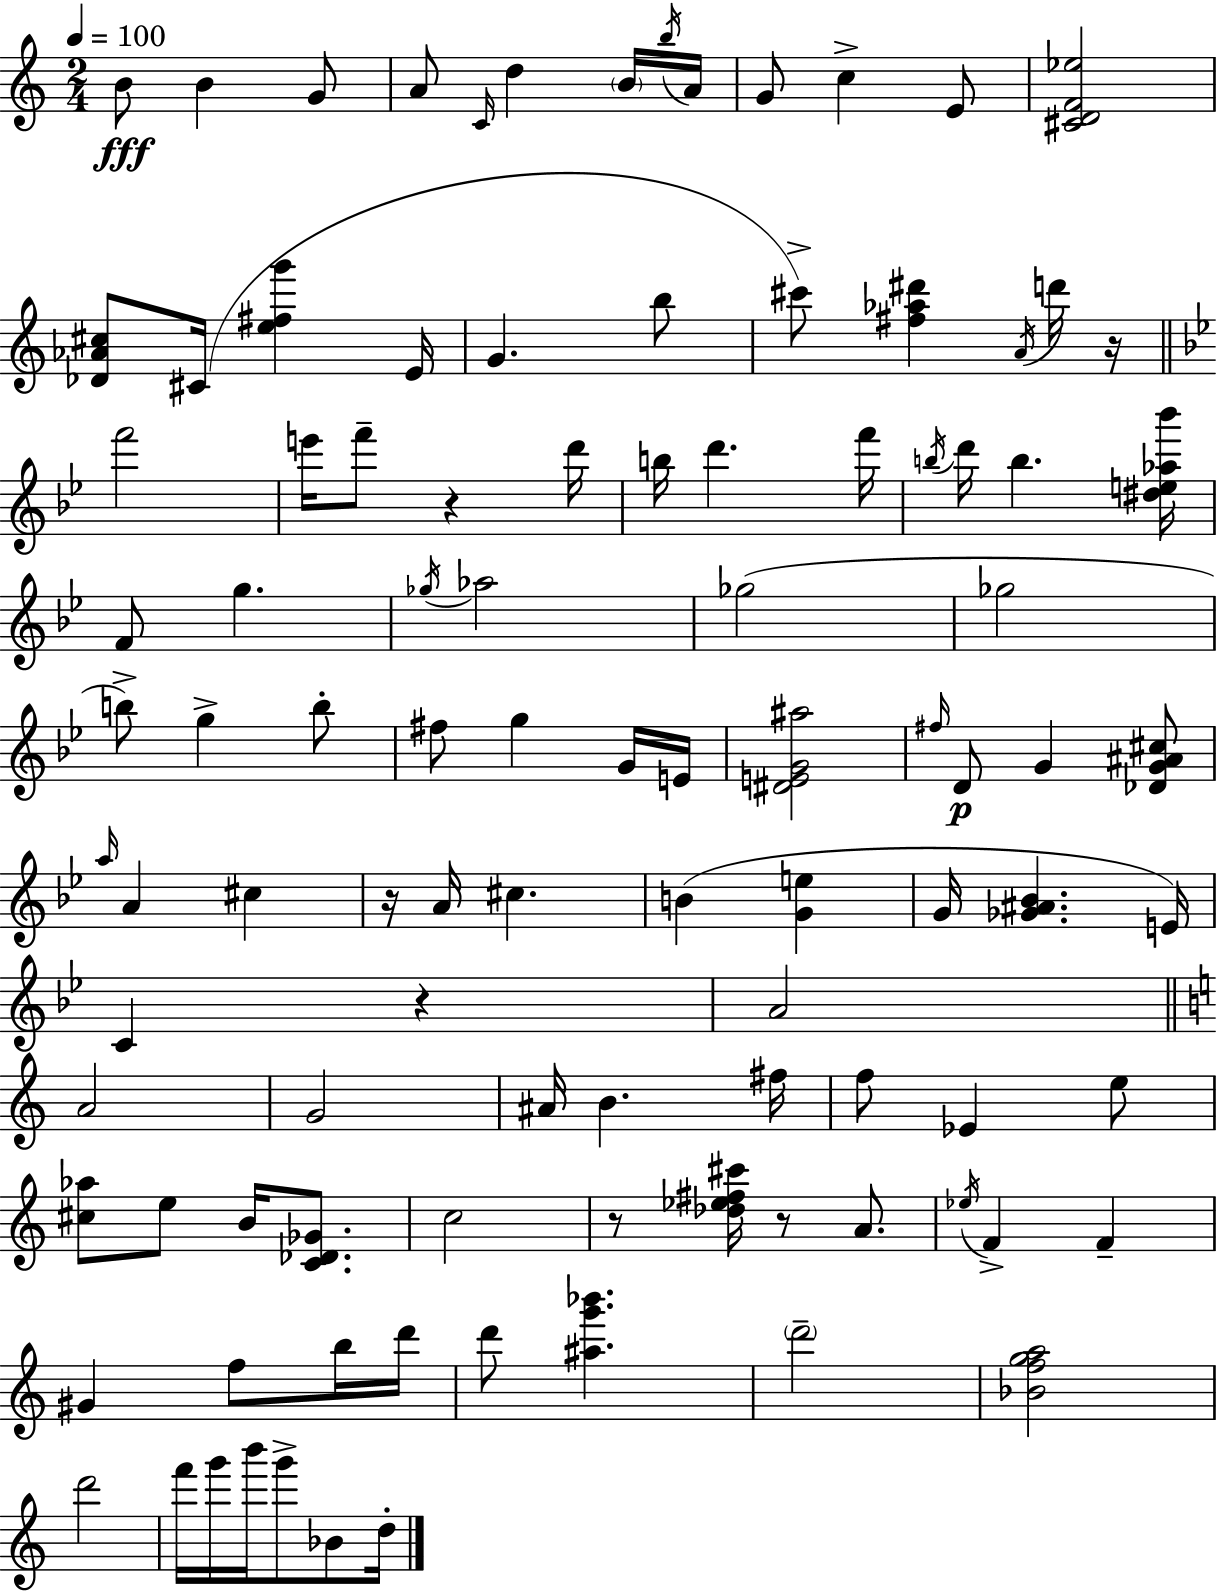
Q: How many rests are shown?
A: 6